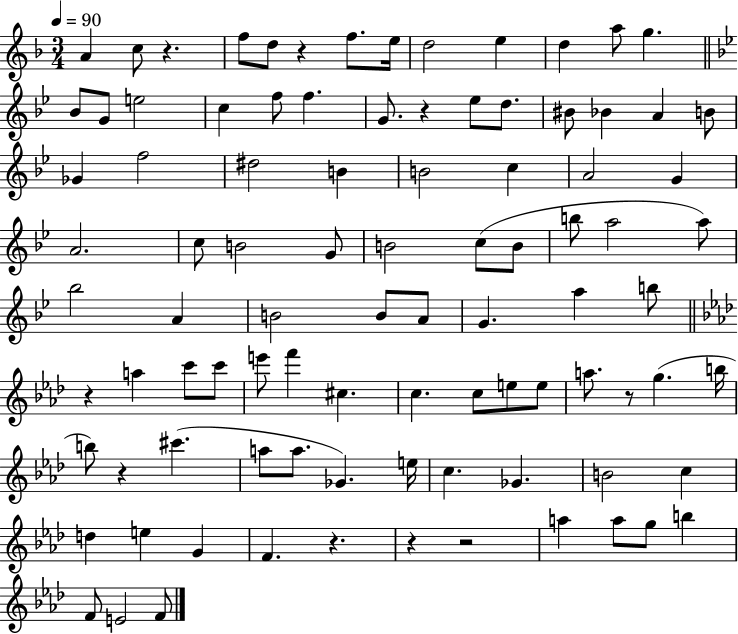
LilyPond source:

{
  \clef treble
  \numericTimeSignature
  \time 3/4
  \key f \major
  \tempo 4 = 90
  a'4 c''8 r4. | f''8 d''8 r4 f''8. e''16 | d''2 e''4 | d''4 a''8 g''4. | \break \bar "||" \break \key bes \major bes'8 g'8 e''2 | c''4 f''8 f''4. | g'8. r4 ees''8 d''8. | bis'8 bes'4 a'4 b'8 | \break ges'4 f''2 | dis''2 b'4 | b'2 c''4 | a'2 g'4 | \break a'2. | c''8 b'2 g'8 | b'2 c''8( b'8 | b''8 a''2 a''8) | \break bes''2 a'4 | b'2 b'8 a'8 | g'4. a''4 b''8 | \bar "||" \break \key aes \major r4 a''4 c'''8 c'''8 | e'''8 f'''4 cis''4. | c''4. c''8 e''8 e''8 | a''8. r8 g''4.( b''16 | \break b''8) r4 cis'''4.( | a''8 a''8. ges'4.) e''16 | c''4. ges'4. | b'2 c''4 | \break d''4 e''4 g'4 | f'4. r4. | r4 r2 | a''4 a''8 g''8 b''4 | \break f'8 e'2 f'8 | \bar "|."
}